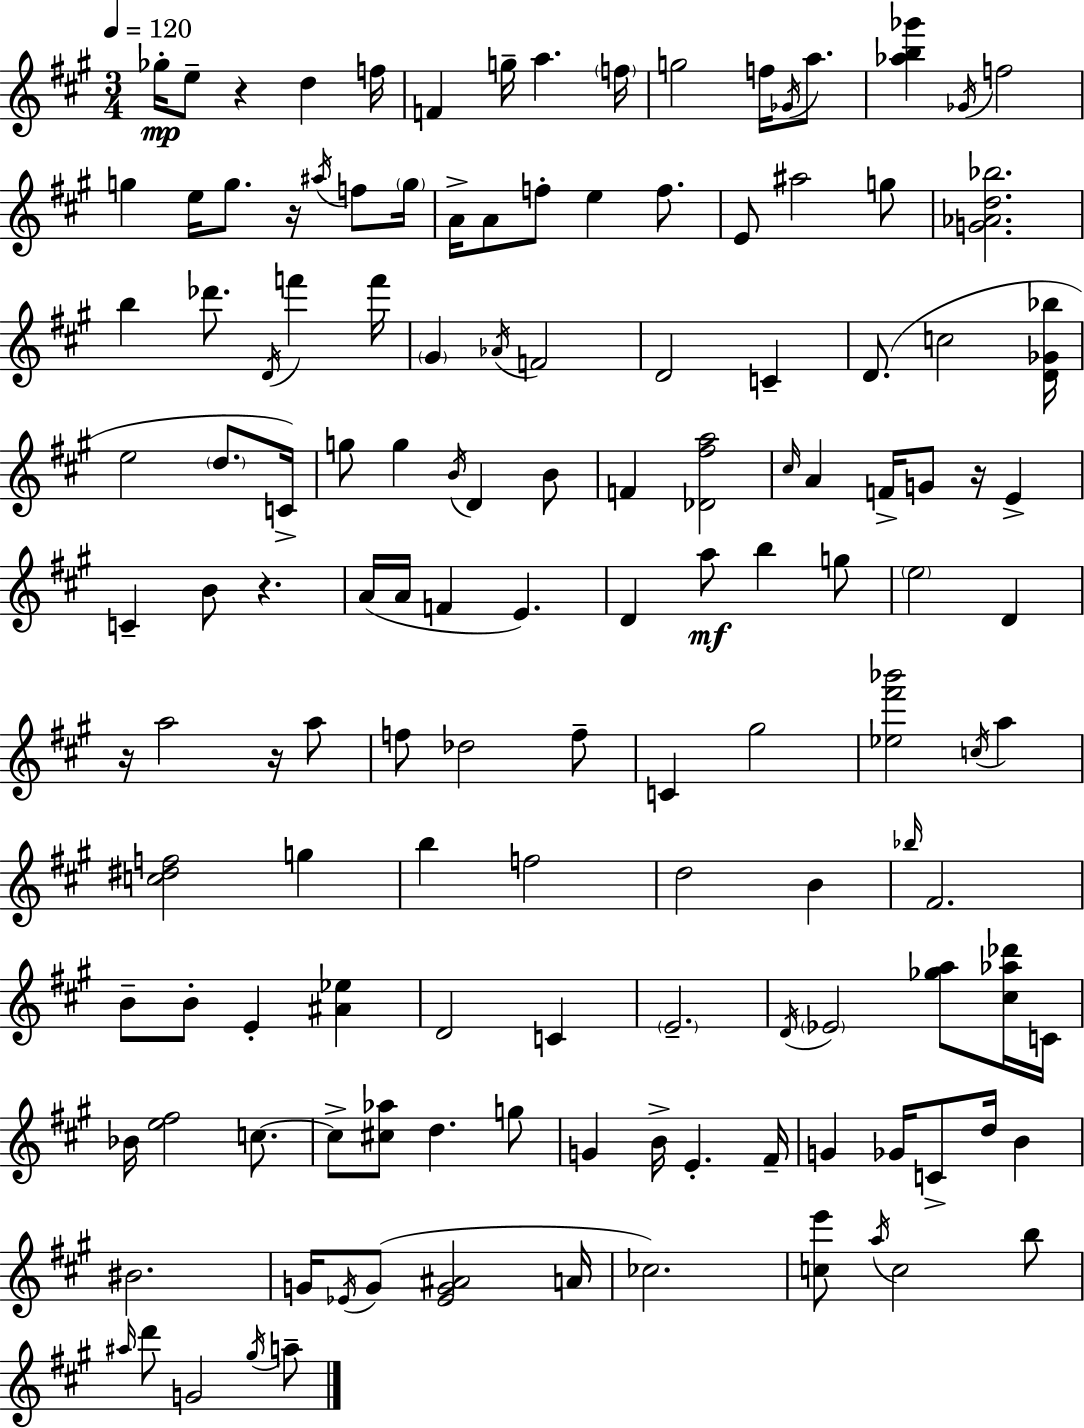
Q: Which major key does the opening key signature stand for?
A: A major